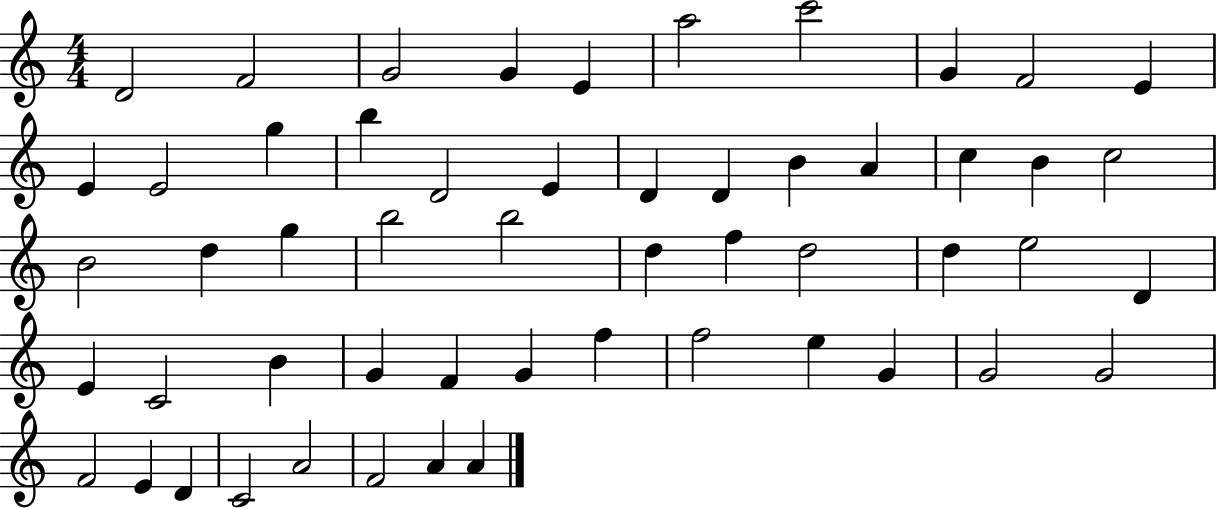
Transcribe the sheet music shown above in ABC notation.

X:1
T:
M:4/4
L:1/8
K:C
D4 F4 | G4 G2 E2 | a4 c'4 | G2 F4 E2 |
E2 E4 g2 | b2 D4 E2 | D2 D2 B2 A2 | c2 B2 c4 |
B4 d2 g2 | b4 b4 | d2 f2 d4 | d2 e4 D2 |
E2 C4 B2 | G2 F2 G2 f2 | f4 e2 G2 | G4 G4 |
F4 E2 D2 | C4 A4 | F4 A2 A2 |]